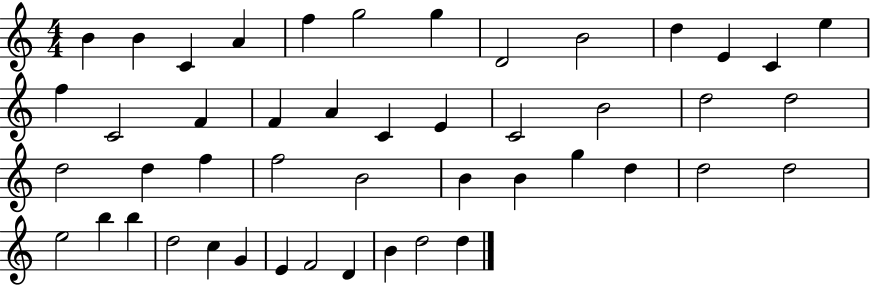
B4/q B4/q C4/q A4/q F5/q G5/h G5/q D4/h B4/h D5/q E4/q C4/q E5/q F5/q C4/h F4/q F4/q A4/q C4/q E4/q C4/h B4/h D5/h D5/h D5/h D5/q F5/q F5/h B4/h B4/q B4/q G5/q D5/q D5/h D5/h E5/h B5/q B5/q D5/h C5/q G4/q E4/q F4/h D4/q B4/q D5/h D5/q